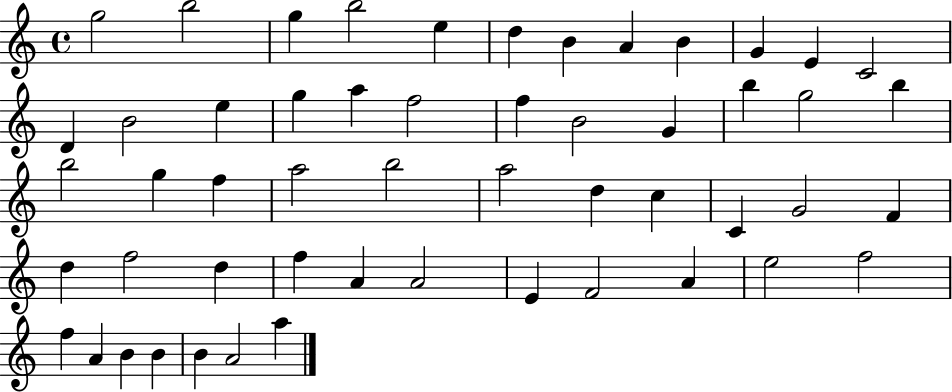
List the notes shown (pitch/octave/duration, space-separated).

G5/h B5/h G5/q B5/h E5/q D5/q B4/q A4/q B4/q G4/q E4/q C4/h D4/q B4/h E5/q G5/q A5/q F5/h F5/q B4/h G4/q B5/q G5/h B5/q B5/h G5/q F5/q A5/h B5/h A5/h D5/q C5/q C4/q G4/h F4/q D5/q F5/h D5/q F5/q A4/q A4/h E4/q F4/h A4/q E5/h F5/h F5/q A4/q B4/q B4/q B4/q A4/h A5/q